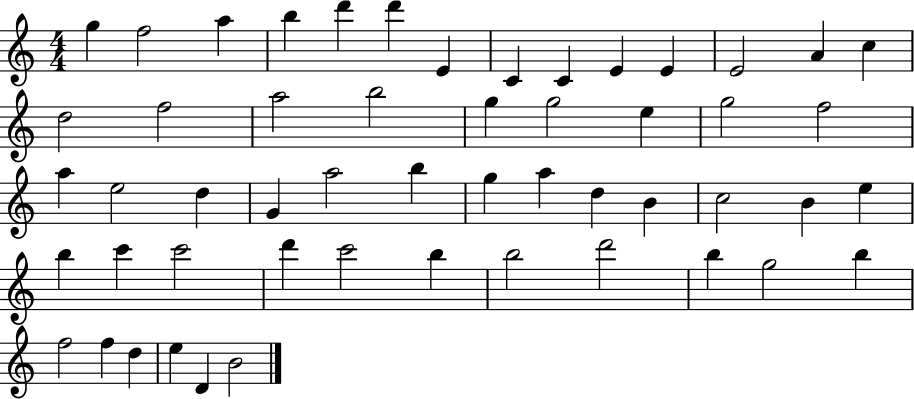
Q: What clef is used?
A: treble